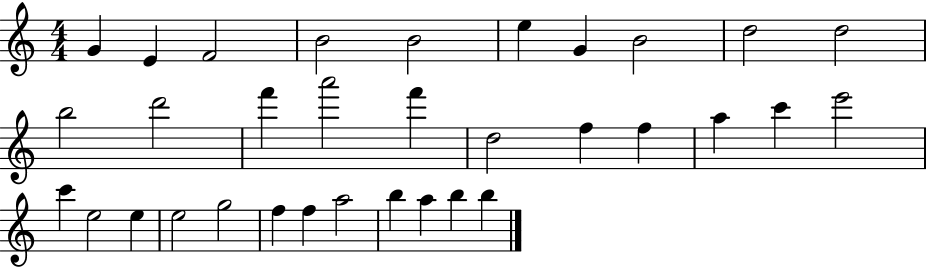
{
  \clef treble
  \numericTimeSignature
  \time 4/4
  \key c \major
  g'4 e'4 f'2 | b'2 b'2 | e''4 g'4 b'2 | d''2 d''2 | \break b''2 d'''2 | f'''4 a'''2 f'''4 | d''2 f''4 f''4 | a''4 c'''4 e'''2 | \break c'''4 e''2 e''4 | e''2 g''2 | f''4 f''4 a''2 | b''4 a''4 b''4 b''4 | \break \bar "|."
}